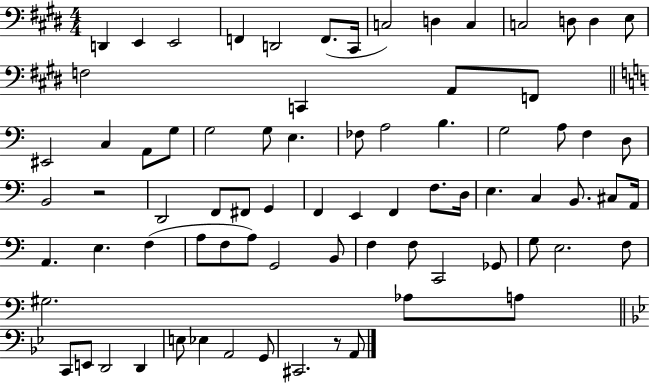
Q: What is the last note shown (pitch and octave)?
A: A2